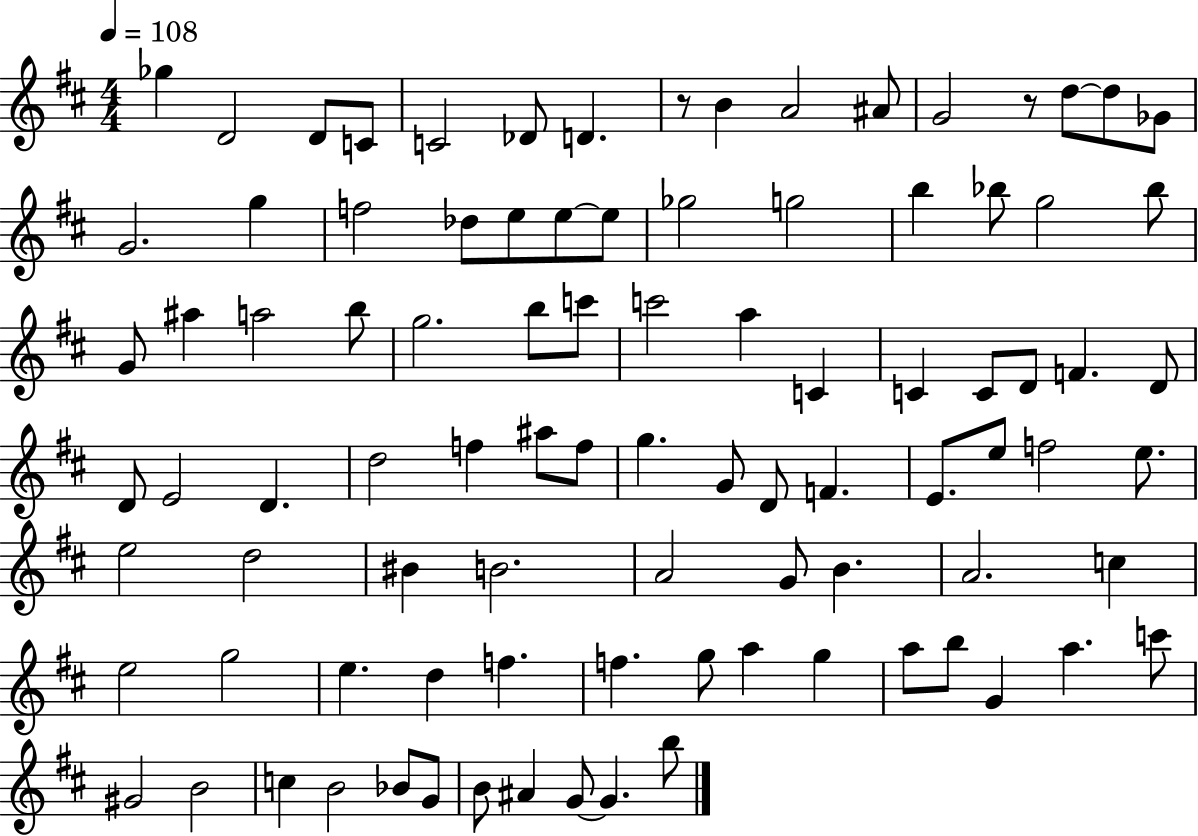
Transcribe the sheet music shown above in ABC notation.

X:1
T:
M:4/4
L:1/8
Q:1/4=108
K:D
_g2 D4 D =C | =C4 _D =D3 | z B2 A4 ^A | G4 z d- d _G |
G6 g2 | =f4 _d e e- e | _g4 =g4 | b2 _b g4 _b |
G ^a2 =a4 b | g6 b =c' | =c'4 a2 =C2 | =C2 =C D =F3 D |
D E4 D3 | d4 =f2 ^a =f | g3 G D =F3 | E3/2 e =f4 e3/2 |
e4 d4 | ^B2 =B6 | A4 G B3 | A6 =c2 |
e4 g4 | e3 d2 =f3 | =f3 g a2 g2 | a b G2 a3 =c' |
^G4 B4 | =c2 B4 _B G | B ^A2 G- G3 b |]